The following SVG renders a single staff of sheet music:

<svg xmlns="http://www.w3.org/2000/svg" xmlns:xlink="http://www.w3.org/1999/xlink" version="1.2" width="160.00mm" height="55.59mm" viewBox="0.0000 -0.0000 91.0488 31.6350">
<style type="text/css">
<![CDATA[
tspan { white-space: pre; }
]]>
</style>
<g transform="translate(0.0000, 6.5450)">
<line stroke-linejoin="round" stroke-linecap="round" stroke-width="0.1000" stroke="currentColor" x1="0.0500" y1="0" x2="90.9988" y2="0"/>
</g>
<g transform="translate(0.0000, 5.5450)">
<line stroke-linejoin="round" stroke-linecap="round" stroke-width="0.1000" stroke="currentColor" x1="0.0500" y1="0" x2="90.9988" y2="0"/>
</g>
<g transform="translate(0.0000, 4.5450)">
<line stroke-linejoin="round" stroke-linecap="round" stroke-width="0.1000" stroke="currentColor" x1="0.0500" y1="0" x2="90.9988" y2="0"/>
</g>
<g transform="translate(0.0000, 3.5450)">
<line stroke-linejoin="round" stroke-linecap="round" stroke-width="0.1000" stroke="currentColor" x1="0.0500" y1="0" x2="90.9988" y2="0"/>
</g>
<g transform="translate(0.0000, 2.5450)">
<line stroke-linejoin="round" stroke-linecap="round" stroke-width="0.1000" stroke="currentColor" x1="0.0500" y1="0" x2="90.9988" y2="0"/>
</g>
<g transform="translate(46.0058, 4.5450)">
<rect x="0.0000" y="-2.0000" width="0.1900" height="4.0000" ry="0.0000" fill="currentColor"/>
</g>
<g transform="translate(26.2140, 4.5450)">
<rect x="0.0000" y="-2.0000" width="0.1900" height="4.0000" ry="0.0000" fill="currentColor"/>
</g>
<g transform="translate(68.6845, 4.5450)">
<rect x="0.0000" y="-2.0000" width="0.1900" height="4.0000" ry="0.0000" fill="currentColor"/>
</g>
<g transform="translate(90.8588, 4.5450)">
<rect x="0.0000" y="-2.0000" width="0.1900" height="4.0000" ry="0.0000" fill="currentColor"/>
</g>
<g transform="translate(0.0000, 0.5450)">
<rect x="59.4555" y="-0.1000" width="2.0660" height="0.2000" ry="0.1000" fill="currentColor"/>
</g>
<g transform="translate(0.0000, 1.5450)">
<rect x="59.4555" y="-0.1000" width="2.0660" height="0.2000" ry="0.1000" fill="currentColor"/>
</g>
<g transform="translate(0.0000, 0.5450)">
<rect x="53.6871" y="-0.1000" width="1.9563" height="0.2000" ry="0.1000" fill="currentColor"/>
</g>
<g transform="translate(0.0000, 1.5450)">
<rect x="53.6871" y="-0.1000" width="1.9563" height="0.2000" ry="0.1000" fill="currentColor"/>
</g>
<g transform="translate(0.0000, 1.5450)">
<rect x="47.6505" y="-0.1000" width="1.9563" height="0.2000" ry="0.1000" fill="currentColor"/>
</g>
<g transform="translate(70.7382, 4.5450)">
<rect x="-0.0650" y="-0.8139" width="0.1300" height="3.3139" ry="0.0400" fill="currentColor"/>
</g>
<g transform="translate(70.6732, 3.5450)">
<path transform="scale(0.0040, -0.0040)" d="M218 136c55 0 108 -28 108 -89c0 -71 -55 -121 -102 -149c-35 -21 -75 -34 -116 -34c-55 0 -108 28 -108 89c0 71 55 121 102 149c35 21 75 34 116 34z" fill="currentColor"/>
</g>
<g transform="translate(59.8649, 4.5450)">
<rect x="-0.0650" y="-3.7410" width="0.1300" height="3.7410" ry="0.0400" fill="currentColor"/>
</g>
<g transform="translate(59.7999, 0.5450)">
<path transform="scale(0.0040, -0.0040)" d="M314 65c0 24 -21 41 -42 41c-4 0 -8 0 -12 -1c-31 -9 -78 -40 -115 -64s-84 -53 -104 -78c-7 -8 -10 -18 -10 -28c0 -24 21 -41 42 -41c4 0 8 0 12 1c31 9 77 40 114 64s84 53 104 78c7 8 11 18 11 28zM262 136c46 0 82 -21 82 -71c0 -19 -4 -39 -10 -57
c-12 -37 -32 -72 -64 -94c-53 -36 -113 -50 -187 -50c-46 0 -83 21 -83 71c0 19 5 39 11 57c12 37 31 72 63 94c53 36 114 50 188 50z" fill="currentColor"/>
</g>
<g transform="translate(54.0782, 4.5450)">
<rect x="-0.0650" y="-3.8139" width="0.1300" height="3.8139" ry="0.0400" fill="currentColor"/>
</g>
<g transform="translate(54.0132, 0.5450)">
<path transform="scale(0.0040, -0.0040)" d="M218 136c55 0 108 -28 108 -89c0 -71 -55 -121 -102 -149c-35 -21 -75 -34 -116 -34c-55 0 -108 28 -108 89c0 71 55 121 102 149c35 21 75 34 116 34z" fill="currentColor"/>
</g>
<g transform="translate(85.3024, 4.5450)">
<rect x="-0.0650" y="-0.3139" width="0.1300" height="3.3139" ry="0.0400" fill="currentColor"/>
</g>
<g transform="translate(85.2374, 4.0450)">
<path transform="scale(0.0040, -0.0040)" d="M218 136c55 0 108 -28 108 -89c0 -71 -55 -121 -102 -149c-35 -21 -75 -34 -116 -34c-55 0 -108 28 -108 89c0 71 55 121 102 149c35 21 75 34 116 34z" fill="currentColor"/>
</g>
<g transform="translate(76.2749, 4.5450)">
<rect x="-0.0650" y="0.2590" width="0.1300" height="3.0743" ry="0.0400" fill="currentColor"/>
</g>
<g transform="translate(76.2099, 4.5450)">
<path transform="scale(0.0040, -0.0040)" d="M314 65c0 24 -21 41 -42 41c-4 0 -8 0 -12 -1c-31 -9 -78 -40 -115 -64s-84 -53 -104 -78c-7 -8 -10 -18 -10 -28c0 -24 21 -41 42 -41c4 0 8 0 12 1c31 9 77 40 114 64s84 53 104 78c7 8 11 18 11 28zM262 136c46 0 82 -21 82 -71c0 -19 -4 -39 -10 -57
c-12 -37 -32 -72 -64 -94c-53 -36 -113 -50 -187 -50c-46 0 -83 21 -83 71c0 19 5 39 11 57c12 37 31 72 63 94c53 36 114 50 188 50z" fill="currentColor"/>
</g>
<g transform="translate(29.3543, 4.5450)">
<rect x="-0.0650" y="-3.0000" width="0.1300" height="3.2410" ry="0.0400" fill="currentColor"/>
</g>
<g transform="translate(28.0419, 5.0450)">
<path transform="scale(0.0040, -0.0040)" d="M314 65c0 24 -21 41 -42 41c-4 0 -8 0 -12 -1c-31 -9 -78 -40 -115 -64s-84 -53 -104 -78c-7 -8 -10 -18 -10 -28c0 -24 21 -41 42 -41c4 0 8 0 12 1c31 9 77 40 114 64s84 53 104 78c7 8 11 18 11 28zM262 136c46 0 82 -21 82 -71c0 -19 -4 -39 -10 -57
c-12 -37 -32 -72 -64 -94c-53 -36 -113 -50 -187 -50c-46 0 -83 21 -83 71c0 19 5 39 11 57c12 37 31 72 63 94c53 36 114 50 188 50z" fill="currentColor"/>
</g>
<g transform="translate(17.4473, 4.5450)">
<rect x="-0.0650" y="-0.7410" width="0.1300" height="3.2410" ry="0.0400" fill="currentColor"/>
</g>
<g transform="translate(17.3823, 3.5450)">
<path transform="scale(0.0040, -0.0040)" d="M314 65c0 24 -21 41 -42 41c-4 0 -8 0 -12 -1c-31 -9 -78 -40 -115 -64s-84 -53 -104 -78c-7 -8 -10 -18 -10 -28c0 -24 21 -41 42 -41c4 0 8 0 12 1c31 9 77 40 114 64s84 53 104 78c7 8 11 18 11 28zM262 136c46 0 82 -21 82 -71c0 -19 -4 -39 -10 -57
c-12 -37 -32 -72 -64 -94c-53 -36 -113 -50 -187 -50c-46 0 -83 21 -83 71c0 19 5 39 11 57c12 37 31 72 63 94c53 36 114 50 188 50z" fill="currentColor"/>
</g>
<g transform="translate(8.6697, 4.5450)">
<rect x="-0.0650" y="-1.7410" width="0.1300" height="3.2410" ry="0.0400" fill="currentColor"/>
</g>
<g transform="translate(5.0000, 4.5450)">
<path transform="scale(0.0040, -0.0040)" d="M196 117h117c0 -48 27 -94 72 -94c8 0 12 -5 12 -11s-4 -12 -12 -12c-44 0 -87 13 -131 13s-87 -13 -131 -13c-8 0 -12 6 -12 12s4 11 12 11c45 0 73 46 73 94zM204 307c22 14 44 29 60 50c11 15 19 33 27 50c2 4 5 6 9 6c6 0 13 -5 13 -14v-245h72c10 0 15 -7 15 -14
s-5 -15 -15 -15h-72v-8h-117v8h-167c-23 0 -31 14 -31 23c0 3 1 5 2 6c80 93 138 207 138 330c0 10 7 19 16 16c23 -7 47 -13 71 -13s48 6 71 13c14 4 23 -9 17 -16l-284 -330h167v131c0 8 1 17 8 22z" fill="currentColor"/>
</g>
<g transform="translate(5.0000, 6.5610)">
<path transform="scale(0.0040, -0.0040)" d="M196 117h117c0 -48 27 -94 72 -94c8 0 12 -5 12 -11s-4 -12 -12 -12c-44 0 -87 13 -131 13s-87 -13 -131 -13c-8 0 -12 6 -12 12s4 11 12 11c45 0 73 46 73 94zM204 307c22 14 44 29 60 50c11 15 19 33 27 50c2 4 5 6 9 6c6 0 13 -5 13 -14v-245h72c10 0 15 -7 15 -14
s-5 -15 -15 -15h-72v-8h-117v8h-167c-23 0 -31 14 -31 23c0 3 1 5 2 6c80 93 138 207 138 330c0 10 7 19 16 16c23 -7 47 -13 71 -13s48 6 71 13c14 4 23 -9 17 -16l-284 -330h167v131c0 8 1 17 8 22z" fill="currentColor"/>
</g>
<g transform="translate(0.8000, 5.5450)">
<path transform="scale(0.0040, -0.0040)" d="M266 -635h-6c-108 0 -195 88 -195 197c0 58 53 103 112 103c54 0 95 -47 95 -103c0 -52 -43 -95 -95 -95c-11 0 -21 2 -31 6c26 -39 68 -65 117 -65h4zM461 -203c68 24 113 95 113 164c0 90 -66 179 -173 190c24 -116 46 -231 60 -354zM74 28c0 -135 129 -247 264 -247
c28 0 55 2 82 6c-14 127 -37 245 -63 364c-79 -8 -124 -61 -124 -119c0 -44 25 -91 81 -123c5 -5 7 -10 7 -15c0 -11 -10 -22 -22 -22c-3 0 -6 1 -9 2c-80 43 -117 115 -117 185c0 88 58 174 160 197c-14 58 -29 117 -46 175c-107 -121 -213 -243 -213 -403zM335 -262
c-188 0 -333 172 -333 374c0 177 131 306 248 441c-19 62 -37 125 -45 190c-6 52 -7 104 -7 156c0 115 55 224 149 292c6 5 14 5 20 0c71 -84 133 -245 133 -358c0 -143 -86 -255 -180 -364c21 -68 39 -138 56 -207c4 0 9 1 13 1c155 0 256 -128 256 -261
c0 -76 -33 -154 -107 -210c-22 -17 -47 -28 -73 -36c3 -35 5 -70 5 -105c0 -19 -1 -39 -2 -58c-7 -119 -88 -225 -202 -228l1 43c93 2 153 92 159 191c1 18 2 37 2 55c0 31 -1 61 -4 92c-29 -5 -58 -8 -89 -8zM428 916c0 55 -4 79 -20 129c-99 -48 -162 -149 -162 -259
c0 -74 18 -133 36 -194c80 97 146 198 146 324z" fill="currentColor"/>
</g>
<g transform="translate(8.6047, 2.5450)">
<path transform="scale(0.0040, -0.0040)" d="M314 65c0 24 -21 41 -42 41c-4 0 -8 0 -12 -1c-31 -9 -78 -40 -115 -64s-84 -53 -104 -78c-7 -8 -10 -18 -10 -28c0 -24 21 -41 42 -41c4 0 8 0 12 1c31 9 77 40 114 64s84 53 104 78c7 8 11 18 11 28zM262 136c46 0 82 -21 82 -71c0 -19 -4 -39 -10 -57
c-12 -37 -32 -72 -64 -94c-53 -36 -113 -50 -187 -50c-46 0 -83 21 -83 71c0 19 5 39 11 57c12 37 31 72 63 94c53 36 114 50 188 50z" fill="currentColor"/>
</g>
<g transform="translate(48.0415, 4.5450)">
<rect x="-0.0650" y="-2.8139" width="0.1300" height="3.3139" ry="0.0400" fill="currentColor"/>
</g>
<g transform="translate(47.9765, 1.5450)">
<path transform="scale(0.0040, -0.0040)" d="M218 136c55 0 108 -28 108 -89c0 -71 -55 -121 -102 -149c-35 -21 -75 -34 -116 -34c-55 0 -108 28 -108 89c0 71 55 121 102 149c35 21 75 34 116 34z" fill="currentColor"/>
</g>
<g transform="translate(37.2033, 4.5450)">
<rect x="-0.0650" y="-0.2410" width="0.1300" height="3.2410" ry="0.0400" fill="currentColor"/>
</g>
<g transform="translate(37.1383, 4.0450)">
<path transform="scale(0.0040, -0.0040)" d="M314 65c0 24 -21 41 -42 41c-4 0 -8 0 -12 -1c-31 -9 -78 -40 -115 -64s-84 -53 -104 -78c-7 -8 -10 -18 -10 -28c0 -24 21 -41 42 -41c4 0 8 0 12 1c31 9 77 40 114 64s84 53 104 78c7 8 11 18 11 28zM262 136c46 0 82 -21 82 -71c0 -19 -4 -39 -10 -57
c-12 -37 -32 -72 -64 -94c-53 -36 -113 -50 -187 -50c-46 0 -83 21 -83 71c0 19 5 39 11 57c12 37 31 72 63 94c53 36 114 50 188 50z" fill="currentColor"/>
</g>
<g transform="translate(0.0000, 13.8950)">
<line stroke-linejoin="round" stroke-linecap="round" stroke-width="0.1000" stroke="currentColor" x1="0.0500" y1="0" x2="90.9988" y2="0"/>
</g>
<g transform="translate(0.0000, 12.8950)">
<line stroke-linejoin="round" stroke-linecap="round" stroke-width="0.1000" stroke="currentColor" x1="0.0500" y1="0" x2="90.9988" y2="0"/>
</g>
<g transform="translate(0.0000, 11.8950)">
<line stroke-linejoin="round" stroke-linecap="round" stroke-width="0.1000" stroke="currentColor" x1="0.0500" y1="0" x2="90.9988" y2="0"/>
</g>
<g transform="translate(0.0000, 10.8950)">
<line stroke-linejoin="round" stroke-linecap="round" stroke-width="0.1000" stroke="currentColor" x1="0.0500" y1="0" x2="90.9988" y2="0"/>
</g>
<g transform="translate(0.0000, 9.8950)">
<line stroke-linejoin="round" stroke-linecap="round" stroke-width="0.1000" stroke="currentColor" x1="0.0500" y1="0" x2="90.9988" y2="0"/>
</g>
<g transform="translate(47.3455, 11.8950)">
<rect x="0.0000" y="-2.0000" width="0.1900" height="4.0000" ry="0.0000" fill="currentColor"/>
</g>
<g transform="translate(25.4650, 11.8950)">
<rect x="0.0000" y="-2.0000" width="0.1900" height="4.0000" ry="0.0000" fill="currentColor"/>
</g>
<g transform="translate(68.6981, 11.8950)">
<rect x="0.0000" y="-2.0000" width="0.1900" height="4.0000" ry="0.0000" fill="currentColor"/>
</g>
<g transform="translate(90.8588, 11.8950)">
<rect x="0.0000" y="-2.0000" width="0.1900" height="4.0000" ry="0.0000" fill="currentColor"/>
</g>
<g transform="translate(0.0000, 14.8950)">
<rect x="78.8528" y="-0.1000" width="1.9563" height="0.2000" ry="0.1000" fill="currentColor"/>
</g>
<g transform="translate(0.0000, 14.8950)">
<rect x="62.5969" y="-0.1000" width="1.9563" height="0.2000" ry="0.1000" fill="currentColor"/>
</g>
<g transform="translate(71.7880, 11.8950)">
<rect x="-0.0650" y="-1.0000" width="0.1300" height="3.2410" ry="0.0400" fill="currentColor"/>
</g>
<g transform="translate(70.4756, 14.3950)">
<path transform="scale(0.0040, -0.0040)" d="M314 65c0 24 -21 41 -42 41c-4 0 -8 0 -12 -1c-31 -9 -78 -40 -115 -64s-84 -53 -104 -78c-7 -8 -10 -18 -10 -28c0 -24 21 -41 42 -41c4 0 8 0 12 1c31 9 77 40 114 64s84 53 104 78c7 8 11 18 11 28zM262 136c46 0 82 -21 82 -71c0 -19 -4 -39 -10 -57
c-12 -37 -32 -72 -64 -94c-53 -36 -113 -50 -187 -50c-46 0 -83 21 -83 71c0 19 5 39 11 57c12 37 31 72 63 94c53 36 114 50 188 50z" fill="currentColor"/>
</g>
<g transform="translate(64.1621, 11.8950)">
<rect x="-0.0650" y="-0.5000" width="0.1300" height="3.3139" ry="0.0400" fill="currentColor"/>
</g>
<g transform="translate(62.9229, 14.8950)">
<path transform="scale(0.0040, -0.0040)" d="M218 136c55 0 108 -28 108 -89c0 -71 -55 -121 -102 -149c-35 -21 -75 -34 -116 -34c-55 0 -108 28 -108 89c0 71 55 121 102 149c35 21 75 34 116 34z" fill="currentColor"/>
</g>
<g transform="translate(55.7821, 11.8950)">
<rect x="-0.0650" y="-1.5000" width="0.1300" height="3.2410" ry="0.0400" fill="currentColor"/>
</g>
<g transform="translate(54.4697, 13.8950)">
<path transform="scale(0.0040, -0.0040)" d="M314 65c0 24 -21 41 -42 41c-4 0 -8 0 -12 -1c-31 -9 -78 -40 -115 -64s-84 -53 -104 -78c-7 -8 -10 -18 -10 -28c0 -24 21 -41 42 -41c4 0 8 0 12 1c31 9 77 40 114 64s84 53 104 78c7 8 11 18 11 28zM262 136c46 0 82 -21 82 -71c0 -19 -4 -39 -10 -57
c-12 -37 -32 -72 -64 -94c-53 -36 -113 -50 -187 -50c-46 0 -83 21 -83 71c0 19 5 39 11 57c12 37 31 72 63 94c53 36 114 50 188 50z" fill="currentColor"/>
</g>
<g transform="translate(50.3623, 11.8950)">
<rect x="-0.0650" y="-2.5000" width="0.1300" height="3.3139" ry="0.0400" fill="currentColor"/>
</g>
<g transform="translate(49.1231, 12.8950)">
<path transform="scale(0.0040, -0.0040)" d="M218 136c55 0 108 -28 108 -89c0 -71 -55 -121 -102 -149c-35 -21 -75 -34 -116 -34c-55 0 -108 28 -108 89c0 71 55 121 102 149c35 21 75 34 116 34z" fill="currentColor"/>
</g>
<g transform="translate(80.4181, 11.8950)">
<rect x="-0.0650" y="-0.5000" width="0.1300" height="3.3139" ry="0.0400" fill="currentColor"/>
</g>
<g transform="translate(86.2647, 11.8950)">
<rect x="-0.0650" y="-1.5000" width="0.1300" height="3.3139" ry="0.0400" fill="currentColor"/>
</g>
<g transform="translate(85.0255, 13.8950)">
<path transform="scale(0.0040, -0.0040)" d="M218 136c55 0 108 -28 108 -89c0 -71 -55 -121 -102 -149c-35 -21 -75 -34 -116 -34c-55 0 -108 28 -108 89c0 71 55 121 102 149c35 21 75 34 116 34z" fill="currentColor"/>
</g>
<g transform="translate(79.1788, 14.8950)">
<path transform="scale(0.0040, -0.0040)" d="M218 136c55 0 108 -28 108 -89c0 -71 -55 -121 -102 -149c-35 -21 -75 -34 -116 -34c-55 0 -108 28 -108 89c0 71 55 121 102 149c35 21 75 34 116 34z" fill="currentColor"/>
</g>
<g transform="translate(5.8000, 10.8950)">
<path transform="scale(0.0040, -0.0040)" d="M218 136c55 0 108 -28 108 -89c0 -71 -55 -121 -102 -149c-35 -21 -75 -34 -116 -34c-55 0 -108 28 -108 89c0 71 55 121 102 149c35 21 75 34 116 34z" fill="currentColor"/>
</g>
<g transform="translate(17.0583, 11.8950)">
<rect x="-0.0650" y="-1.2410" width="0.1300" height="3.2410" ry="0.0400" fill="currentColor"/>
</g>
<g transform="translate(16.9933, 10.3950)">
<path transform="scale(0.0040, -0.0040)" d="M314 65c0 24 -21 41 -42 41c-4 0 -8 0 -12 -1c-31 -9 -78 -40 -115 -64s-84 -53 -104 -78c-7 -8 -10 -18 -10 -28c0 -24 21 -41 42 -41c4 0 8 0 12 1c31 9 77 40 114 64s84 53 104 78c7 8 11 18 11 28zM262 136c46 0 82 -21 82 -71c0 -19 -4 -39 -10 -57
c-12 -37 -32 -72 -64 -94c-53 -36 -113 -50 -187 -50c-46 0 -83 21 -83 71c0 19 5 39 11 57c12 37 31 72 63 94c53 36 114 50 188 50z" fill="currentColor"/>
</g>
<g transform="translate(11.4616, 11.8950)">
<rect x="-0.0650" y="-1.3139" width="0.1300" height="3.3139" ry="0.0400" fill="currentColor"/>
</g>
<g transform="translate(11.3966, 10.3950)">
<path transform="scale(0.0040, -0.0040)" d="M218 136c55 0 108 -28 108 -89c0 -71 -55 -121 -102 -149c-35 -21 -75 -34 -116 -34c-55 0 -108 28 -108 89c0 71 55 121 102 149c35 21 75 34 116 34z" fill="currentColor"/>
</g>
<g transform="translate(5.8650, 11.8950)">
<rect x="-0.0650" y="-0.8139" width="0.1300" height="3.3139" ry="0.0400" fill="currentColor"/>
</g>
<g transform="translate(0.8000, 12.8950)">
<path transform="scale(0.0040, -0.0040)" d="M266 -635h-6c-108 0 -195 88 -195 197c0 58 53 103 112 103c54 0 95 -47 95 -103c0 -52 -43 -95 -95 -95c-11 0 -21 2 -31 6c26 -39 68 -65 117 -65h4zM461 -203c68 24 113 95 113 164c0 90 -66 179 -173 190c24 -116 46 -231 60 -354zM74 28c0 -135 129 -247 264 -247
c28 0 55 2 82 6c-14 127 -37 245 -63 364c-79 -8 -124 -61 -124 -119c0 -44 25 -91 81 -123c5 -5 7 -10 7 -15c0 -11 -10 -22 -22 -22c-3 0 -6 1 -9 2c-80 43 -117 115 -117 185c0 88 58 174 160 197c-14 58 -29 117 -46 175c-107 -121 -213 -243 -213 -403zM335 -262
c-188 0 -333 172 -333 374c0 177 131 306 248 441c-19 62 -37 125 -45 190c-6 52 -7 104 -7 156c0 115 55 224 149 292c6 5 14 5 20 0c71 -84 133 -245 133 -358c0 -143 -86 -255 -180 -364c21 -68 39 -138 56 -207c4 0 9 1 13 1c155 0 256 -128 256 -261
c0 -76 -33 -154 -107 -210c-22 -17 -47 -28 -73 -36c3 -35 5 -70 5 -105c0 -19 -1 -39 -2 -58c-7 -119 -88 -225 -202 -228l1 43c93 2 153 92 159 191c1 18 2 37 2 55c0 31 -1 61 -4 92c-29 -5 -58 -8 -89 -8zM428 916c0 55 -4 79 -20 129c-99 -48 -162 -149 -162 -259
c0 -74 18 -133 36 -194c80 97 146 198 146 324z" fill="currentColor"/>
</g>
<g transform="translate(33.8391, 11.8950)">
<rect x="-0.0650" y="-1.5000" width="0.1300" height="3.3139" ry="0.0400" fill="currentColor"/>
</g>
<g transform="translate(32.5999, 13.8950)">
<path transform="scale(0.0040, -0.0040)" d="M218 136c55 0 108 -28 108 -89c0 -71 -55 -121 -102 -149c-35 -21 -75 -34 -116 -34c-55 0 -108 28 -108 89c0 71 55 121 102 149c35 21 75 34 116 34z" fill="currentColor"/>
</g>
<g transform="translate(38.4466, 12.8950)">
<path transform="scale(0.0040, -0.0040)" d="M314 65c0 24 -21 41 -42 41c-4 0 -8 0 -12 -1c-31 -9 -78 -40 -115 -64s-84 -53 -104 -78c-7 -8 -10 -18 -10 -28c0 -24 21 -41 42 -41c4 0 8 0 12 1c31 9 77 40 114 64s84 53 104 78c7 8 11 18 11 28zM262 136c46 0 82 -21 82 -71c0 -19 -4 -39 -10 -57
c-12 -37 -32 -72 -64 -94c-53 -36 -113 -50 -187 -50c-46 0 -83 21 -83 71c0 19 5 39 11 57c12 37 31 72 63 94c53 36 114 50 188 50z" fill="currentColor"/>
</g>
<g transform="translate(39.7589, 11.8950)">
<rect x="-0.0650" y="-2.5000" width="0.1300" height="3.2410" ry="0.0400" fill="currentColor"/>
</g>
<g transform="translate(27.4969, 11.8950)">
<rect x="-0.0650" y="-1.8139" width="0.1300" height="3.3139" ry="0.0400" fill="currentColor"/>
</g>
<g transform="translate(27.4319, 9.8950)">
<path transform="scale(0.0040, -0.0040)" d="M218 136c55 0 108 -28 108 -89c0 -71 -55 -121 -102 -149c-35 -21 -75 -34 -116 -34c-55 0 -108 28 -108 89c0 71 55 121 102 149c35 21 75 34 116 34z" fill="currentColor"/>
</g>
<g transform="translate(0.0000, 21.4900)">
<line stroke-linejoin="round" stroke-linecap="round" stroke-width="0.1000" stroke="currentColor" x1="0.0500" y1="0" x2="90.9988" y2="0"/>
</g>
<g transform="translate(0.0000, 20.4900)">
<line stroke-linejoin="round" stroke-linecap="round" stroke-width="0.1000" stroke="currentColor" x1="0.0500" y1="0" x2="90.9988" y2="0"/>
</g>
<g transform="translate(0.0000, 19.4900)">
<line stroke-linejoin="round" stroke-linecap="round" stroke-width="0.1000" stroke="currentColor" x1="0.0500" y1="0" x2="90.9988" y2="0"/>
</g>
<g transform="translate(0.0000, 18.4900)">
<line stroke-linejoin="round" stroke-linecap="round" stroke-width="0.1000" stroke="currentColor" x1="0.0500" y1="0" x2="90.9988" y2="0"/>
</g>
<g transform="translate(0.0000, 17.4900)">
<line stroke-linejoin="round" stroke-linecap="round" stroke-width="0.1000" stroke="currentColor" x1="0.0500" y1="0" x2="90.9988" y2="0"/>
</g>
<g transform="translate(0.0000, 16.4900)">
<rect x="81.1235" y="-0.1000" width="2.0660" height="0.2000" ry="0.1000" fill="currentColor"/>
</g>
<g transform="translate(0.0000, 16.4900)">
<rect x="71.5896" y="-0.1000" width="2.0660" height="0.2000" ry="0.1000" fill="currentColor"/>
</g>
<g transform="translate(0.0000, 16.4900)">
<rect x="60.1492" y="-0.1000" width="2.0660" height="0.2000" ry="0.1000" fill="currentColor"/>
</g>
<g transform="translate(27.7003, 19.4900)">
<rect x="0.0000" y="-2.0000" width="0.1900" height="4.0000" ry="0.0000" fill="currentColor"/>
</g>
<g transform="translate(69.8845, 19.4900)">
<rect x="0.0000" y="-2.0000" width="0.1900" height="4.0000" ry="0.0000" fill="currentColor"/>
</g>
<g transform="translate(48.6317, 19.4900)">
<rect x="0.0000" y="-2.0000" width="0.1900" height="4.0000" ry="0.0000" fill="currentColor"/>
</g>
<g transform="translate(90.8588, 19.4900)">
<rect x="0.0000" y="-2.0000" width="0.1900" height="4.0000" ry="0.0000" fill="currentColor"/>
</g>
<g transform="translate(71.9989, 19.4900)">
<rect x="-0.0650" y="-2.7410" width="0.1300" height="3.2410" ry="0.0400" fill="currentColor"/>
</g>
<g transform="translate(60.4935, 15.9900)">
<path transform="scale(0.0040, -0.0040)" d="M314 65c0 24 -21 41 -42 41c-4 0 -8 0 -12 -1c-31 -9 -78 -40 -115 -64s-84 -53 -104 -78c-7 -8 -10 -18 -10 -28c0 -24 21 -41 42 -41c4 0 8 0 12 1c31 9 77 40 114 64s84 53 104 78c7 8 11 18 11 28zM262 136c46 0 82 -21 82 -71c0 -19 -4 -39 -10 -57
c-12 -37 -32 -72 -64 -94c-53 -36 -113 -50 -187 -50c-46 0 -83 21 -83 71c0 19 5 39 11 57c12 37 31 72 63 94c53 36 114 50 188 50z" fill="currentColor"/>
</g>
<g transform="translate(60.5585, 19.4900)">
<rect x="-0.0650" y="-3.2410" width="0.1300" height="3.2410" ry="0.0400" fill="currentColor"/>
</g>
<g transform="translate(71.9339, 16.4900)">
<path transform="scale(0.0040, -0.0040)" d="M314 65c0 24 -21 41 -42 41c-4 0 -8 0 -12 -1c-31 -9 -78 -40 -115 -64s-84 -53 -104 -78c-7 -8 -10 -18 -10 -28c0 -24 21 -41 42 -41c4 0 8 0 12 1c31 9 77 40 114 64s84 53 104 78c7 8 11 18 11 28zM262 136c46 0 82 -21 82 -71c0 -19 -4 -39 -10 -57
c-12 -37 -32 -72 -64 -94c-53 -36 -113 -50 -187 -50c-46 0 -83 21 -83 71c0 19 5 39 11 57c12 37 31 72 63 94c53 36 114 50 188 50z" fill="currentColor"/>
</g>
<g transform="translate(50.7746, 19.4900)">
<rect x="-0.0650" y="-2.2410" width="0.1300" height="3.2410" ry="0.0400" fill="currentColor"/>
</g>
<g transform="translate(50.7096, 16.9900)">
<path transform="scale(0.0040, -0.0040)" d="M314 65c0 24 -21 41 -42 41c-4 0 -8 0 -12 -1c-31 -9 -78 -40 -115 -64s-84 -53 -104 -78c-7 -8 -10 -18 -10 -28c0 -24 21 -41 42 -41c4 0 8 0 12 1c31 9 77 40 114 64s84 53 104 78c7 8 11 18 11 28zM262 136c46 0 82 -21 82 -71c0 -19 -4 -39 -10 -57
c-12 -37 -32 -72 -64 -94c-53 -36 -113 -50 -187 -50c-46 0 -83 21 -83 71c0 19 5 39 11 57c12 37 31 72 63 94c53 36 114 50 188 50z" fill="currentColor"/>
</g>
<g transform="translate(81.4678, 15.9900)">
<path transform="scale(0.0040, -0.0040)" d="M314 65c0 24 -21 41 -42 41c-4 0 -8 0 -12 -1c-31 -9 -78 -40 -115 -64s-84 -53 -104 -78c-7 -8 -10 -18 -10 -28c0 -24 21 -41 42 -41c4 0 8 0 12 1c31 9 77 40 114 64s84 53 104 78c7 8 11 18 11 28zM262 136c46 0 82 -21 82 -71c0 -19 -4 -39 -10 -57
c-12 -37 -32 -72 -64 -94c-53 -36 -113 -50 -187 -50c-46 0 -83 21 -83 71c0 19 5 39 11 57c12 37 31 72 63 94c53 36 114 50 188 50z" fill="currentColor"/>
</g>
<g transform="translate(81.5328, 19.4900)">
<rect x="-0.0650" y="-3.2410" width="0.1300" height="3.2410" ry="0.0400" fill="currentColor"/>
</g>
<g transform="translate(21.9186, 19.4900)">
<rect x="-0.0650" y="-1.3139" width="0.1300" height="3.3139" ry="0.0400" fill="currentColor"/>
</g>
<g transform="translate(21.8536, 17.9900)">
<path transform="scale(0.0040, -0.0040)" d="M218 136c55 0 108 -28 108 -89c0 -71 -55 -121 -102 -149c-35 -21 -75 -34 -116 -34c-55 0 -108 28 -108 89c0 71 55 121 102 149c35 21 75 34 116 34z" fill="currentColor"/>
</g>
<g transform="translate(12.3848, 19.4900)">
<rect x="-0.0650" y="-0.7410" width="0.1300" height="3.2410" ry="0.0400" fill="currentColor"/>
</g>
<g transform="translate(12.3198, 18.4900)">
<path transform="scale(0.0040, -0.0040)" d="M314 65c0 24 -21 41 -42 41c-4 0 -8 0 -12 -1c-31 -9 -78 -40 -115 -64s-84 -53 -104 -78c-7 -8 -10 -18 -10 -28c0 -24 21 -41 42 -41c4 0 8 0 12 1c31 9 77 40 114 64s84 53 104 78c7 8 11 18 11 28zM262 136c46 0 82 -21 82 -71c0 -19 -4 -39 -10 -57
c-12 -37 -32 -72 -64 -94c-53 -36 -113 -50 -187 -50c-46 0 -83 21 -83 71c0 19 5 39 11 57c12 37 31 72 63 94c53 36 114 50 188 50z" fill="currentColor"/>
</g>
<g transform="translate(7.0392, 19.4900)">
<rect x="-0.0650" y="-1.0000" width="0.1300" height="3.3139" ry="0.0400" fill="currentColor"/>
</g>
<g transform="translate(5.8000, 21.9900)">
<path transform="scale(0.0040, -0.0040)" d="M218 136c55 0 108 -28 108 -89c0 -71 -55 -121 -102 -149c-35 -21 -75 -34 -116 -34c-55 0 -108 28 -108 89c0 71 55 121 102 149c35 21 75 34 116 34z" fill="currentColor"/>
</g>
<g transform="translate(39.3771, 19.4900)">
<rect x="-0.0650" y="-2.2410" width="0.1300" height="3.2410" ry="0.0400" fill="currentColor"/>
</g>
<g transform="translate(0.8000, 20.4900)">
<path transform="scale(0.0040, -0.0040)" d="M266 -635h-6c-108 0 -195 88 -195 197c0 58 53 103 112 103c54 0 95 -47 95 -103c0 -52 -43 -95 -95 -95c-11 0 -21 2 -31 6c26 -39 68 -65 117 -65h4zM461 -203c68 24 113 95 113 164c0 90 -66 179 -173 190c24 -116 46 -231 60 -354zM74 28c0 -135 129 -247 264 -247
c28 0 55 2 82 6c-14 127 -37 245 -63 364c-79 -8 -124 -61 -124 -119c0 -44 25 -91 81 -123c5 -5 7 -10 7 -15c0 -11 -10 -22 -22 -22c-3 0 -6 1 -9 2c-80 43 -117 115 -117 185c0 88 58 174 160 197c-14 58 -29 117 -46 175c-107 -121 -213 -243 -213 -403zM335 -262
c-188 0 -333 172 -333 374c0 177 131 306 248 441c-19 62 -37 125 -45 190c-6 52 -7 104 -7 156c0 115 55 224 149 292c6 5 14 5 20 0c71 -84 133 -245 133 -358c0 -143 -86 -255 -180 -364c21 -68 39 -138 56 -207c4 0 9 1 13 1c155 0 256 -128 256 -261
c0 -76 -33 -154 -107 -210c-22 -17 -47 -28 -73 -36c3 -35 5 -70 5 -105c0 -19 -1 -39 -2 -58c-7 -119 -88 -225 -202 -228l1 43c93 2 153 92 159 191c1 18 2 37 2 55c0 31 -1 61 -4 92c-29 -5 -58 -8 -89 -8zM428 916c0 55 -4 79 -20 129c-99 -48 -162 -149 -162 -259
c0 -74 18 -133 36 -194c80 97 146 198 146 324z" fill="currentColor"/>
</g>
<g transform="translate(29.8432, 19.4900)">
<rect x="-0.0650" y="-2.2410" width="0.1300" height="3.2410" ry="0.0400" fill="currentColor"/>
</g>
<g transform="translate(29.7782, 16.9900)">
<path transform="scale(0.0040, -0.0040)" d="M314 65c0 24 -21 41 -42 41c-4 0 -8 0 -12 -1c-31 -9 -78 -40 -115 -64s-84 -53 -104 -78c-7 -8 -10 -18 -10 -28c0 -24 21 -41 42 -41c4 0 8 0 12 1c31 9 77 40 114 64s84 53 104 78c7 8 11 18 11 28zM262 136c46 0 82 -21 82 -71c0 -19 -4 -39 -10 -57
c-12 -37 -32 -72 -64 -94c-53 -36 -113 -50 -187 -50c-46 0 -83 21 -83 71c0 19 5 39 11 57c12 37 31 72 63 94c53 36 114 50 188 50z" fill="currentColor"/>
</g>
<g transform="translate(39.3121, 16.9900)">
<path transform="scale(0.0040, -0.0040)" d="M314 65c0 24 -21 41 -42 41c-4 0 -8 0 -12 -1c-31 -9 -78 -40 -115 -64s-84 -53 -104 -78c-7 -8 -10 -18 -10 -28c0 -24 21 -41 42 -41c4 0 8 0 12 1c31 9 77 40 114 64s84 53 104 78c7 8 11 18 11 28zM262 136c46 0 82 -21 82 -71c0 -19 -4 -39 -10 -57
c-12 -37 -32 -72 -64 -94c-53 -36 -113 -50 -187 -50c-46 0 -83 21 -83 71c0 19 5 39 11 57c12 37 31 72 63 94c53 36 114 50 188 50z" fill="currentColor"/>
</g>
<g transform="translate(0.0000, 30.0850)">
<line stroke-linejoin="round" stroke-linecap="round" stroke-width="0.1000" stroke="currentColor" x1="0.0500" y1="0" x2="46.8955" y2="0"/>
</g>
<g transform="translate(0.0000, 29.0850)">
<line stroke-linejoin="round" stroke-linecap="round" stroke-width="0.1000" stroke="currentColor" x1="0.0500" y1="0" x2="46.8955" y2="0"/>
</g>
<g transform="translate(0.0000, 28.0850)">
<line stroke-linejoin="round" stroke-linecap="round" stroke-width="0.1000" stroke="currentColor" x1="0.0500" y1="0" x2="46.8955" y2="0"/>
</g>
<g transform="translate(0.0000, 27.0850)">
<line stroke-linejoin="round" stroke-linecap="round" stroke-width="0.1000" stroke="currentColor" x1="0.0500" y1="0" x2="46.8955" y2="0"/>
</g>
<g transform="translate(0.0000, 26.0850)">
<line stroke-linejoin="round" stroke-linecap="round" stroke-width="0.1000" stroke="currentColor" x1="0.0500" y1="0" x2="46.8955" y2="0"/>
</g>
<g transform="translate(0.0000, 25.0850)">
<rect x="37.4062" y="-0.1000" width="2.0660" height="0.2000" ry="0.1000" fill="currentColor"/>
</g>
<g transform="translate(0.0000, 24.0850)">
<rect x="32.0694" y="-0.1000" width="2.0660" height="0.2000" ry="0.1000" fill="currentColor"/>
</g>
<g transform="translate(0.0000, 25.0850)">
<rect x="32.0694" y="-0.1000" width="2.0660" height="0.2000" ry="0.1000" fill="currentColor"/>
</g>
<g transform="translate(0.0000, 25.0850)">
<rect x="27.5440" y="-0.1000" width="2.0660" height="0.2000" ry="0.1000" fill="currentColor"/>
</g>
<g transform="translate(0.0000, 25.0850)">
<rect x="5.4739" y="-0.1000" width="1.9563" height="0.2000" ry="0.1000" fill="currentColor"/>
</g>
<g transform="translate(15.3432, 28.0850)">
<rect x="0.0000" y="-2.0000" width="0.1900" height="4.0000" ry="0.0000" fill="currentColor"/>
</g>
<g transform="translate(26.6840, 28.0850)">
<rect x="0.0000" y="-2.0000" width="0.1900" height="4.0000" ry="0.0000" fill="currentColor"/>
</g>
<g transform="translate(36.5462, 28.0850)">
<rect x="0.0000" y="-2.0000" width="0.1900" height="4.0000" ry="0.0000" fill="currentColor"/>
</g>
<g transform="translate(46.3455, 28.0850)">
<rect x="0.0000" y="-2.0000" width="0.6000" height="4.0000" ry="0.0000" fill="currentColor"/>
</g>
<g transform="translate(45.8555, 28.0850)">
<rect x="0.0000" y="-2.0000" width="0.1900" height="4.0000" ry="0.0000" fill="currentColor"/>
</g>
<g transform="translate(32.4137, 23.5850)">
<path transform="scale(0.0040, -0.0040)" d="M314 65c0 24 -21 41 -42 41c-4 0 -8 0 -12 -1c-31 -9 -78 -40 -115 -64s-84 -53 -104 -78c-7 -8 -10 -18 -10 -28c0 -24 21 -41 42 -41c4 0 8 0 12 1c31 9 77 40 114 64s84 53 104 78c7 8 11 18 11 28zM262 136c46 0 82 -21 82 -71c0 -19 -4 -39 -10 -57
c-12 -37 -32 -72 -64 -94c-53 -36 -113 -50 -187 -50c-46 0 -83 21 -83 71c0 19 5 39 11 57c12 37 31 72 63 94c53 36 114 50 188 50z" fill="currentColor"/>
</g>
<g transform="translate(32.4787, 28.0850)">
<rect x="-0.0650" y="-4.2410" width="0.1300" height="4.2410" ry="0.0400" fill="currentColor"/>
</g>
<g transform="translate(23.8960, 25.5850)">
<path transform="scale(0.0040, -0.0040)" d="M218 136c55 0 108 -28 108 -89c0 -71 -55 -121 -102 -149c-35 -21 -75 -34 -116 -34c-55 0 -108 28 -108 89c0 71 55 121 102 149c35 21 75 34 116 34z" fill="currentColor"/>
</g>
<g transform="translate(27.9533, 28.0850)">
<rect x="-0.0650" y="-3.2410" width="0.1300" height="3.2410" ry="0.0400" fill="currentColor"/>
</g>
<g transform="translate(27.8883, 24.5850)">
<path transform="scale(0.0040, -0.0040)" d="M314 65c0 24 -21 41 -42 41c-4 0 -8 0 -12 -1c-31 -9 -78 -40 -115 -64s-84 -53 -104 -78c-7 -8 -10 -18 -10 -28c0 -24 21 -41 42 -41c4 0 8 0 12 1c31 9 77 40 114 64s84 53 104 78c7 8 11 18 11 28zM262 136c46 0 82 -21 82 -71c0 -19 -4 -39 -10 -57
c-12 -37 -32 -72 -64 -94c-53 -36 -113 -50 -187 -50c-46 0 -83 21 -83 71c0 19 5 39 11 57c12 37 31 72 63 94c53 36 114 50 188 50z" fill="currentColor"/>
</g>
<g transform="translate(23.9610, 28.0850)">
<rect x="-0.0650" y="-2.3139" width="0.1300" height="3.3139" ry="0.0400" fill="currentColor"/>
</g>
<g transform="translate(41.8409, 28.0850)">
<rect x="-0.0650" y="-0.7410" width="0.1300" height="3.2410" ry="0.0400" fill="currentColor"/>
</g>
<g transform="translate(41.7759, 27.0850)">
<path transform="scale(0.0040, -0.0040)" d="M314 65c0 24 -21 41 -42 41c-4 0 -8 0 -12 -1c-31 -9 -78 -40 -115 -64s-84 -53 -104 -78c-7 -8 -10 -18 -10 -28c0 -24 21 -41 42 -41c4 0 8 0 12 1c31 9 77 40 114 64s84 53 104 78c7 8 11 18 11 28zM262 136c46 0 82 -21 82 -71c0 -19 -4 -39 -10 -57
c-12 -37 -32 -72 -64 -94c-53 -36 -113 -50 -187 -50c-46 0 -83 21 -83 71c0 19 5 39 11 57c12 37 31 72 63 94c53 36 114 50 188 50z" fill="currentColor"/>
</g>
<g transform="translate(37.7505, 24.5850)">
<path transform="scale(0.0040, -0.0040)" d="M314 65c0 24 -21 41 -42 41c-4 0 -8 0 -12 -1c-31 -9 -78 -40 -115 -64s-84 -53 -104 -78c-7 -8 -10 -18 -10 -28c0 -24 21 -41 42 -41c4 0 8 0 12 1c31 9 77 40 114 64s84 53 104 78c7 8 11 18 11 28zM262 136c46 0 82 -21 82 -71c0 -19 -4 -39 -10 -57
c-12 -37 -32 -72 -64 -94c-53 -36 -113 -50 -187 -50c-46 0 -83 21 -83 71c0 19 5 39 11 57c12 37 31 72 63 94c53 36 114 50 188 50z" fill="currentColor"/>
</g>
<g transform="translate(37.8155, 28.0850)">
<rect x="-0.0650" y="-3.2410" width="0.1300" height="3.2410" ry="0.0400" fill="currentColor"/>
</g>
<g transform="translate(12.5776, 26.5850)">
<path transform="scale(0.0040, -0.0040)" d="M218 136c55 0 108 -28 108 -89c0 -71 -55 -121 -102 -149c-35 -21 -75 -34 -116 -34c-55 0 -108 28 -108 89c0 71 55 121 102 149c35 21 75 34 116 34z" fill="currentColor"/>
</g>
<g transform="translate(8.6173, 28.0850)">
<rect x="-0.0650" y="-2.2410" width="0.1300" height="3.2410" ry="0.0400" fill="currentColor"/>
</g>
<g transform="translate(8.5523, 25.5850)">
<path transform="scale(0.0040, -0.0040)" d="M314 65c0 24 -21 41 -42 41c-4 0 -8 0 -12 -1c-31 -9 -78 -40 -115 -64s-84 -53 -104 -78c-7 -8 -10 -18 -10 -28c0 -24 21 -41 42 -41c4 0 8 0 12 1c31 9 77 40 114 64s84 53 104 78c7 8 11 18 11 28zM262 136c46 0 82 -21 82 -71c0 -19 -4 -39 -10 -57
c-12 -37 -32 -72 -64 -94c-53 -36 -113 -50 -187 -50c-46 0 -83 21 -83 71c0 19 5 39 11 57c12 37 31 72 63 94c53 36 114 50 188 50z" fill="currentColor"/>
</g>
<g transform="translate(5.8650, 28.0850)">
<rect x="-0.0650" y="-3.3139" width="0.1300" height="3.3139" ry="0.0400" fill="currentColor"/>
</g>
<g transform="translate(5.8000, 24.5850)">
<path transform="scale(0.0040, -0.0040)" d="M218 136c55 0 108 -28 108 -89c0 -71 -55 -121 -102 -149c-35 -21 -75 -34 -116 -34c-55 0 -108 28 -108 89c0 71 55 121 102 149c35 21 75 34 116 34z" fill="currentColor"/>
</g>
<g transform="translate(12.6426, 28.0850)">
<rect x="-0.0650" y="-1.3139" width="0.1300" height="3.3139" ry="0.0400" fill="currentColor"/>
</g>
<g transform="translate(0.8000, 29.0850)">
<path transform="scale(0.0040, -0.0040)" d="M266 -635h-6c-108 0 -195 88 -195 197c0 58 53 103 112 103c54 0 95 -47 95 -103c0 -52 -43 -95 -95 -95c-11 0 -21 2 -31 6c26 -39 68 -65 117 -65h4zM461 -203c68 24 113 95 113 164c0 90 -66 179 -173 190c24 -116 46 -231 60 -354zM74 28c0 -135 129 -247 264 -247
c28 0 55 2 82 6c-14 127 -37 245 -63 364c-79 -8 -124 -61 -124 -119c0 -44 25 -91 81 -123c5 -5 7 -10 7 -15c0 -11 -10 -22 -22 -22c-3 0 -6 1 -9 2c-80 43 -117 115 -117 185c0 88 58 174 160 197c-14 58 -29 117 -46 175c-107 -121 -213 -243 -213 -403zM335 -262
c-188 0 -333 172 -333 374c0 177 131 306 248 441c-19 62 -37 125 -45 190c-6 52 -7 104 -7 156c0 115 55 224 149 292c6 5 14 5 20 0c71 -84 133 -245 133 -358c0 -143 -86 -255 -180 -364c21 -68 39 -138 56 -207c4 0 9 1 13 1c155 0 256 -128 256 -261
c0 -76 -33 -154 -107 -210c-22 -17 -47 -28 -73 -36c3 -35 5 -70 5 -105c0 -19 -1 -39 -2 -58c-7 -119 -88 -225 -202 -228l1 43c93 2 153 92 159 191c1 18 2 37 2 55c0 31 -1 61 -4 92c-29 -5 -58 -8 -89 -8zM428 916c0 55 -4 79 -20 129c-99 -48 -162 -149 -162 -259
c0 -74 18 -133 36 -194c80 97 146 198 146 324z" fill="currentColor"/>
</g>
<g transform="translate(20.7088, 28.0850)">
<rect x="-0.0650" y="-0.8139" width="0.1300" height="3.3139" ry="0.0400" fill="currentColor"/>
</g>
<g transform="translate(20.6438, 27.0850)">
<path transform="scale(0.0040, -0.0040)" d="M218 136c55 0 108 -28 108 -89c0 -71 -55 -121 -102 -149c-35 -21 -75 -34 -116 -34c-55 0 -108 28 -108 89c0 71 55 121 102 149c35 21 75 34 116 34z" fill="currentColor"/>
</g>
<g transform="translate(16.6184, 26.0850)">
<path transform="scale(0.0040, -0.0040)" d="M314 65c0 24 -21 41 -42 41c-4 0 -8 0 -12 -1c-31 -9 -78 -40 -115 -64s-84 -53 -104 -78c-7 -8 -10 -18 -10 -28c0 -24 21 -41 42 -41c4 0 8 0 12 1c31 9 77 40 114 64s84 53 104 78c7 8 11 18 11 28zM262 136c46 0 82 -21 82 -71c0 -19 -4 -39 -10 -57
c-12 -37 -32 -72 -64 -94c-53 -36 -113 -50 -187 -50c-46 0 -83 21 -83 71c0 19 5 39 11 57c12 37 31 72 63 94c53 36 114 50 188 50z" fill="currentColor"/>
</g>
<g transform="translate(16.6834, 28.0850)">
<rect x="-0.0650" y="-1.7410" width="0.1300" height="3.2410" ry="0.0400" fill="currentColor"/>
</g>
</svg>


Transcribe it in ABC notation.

X:1
T:
M:4/4
L:1/8
K:C
f4 d4 | A4 c4 | a2 c'2 c'4 | d2 B4 c2 |
d2 e2 e4 | f2 E2 G4 | G2 E4 C2 | D4 C2 E2 |
D2 d4 e2 | g4 g4 | g4 b4 | a4 b4 |
b2 g4 e2 | f4 d2 g2 | b4 d'4 | b4 d4 |]